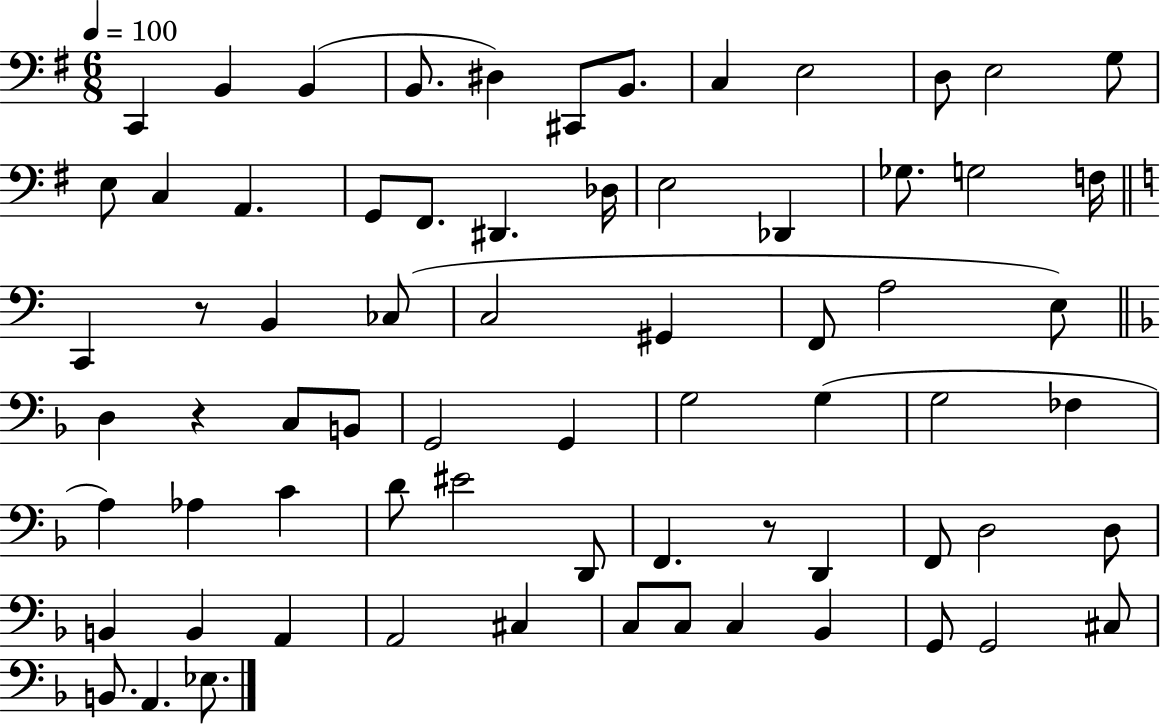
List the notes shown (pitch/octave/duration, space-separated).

C2/q B2/q B2/q B2/e. D#3/q C#2/e B2/e. C3/q E3/h D3/e E3/h G3/e E3/e C3/q A2/q. G2/e F#2/e. D#2/q. Db3/s E3/h Db2/q Gb3/e. G3/h F3/s C2/q R/e B2/q Cb3/e C3/h G#2/q F2/e A3/h E3/e D3/q R/q C3/e B2/e G2/h G2/q G3/h G3/q G3/h Fb3/q A3/q Ab3/q C4/q D4/e E#4/h D2/e F2/q. R/e D2/q F2/e D3/h D3/e B2/q B2/q A2/q A2/h C#3/q C3/e C3/e C3/q Bb2/q G2/e G2/h C#3/e B2/e. A2/q. Eb3/e.